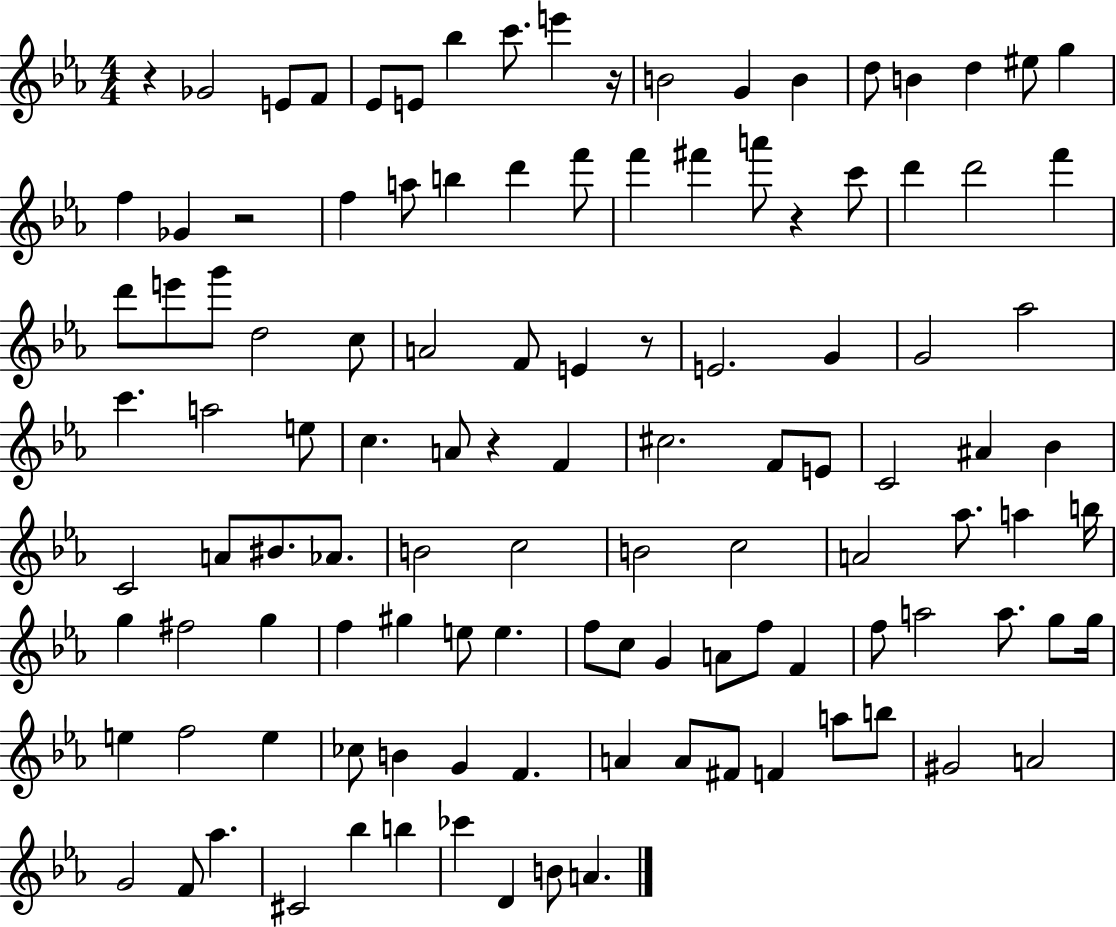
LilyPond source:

{
  \clef treble
  \numericTimeSignature
  \time 4/4
  \key ees \major
  r4 ges'2 e'8 f'8 | ees'8 e'8 bes''4 c'''8. e'''4 r16 | b'2 g'4 b'4 | d''8 b'4 d''4 eis''8 g''4 | \break f''4 ges'4 r2 | f''4 a''8 b''4 d'''4 f'''8 | f'''4 fis'''4 a'''8 r4 c'''8 | d'''4 d'''2 f'''4 | \break d'''8 e'''8 g'''8 d''2 c''8 | a'2 f'8 e'4 r8 | e'2. g'4 | g'2 aes''2 | \break c'''4. a''2 e''8 | c''4. a'8 r4 f'4 | cis''2. f'8 e'8 | c'2 ais'4 bes'4 | \break c'2 a'8 bis'8. aes'8. | b'2 c''2 | b'2 c''2 | a'2 aes''8. a''4 b''16 | \break g''4 fis''2 g''4 | f''4 gis''4 e''8 e''4. | f''8 c''8 g'4 a'8 f''8 f'4 | f''8 a''2 a''8. g''8 g''16 | \break e''4 f''2 e''4 | ces''8 b'4 g'4 f'4. | a'4 a'8 fis'8 f'4 a''8 b''8 | gis'2 a'2 | \break g'2 f'8 aes''4. | cis'2 bes''4 b''4 | ces'''4 d'4 b'8 a'4. | \bar "|."
}